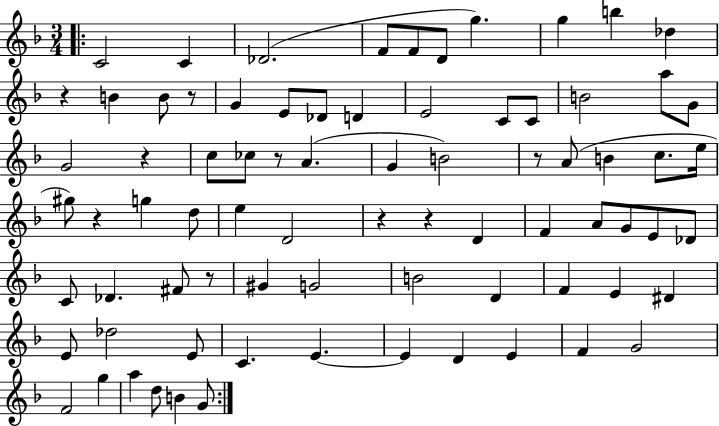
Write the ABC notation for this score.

X:1
T:
M:3/4
L:1/8
K:F
|: C4 C2 | (_D6 | F F D g3) | g2 =b2 _d2 |
z2 =B2 =B z | G2 E _D =D2 | E4 C C | =B4 a G |
G4 z2 | c _c z (A3 | G2 =B4) | z (A =B2 c3/2 e/2 |
^g) z2 =g2 d | e2 D4 | z2 z2 D2 | F2 A G E _D |
C _D3 ^F z | ^G2 =G4 | =B4 D2 | F2 E2 ^D2 |
E _d4 E | C3 E3- | E2 D2 E2 | F2 G4 |
F4 g2 | a2 d =B2 G :|